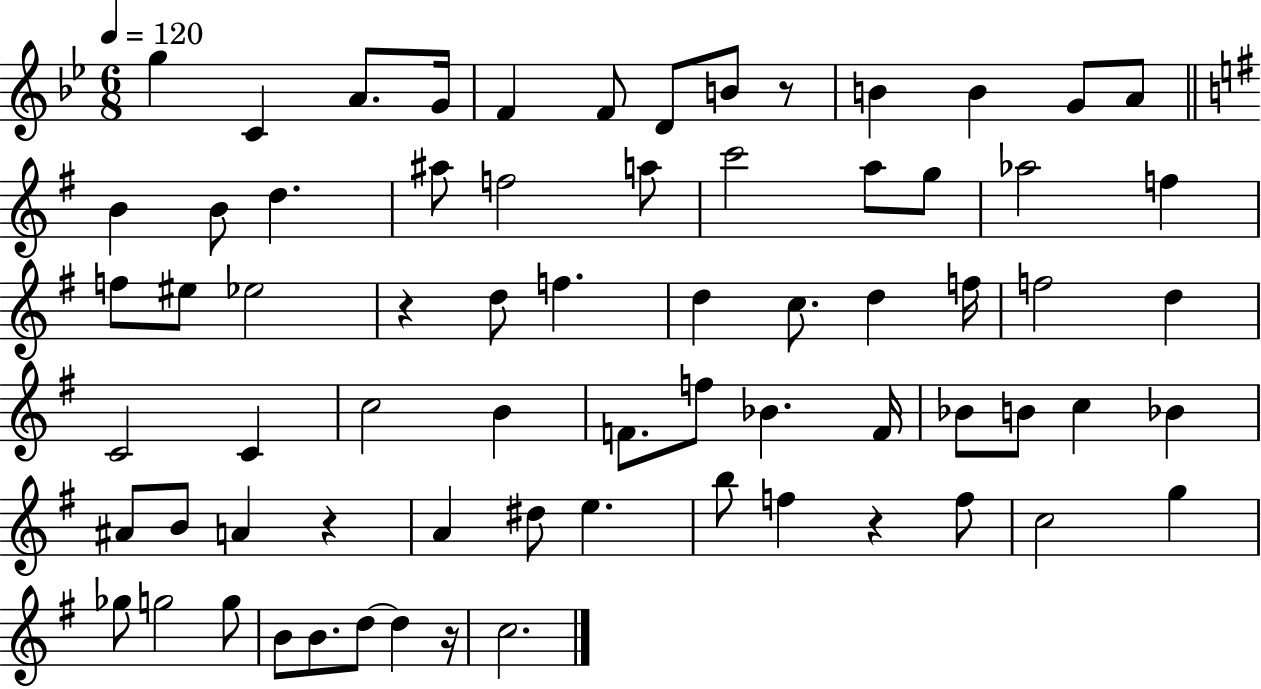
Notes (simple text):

G5/q C4/q A4/e. G4/s F4/q F4/e D4/e B4/e R/e B4/q B4/q G4/e A4/e B4/q B4/e D5/q. A#5/e F5/h A5/e C6/h A5/e G5/e Ab5/h F5/q F5/e E#5/e Eb5/h R/q D5/e F5/q. D5/q C5/e. D5/q F5/s F5/h D5/q C4/h C4/q C5/h B4/q F4/e. F5/e Bb4/q. F4/s Bb4/e B4/e C5/q Bb4/q A#4/e B4/e A4/q R/q A4/q D#5/e E5/q. B5/e F5/q R/q F5/e C5/h G5/q Gb5/e G5/h G5/e B4/e B4/e. D5/e D5/q R/s C5/h.